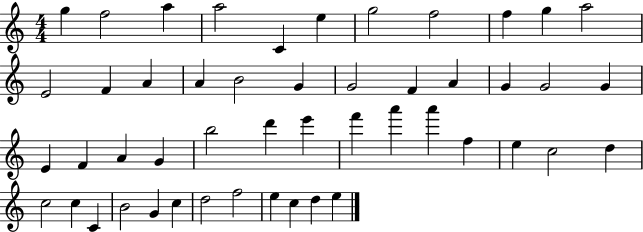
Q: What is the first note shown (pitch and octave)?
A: G5